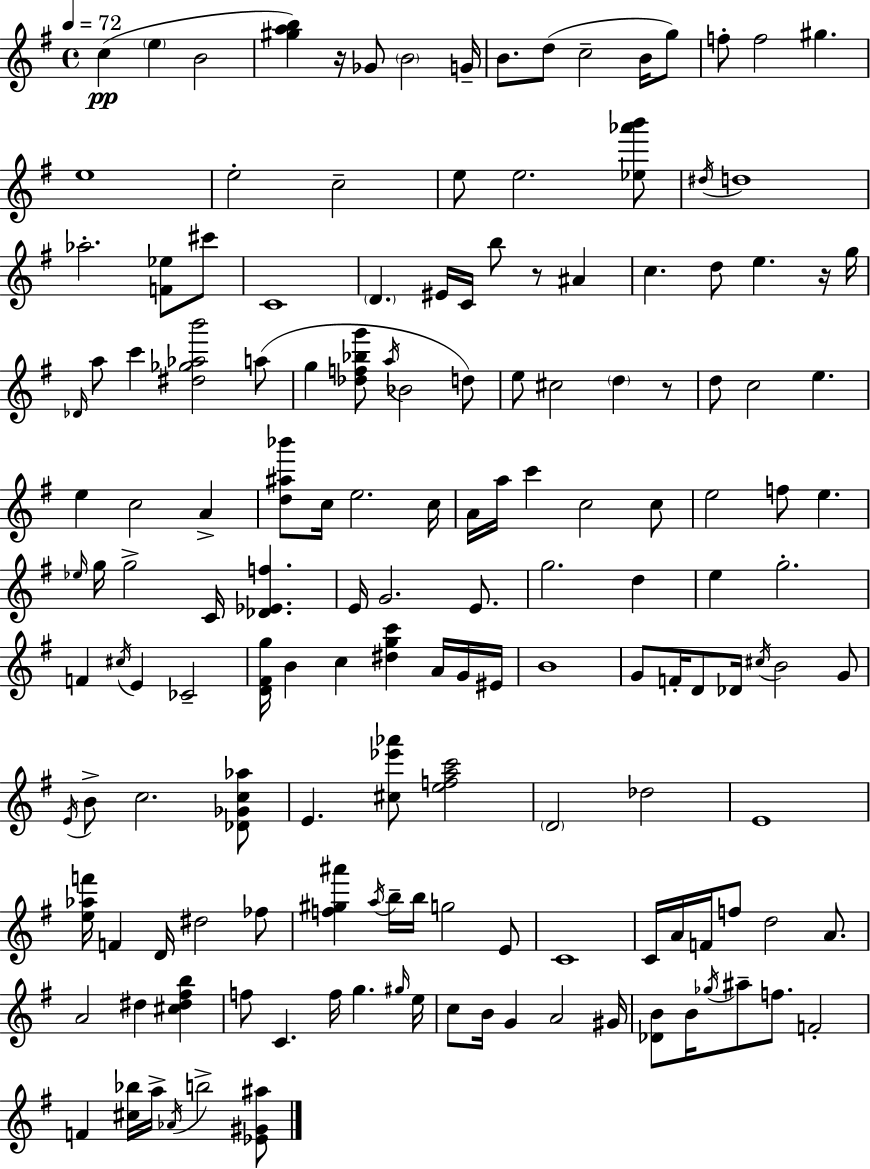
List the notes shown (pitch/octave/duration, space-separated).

C5/q E5/q B4/h [G#5,A5,B5]/q R/s Gb4/e B4/h G4/s B4/e. D5/e C5/h B4/s G5/e F5/e F5/h G#5/q. E5/w E5/h C5/h E5/e E5/h. [Eb5,Ab6,B6]/e {D#5/s} D5/w Ab5/h. [F4,Eb5]/e C#6/e C4/w D4/q. E#4/s C4/s B5/e R/e A#4/q C5/q. D5/e E5/q. R/s G5/s {Db4/s} A5/e C6/q [D#5,Gb5,Ab5,B6]/h A5/e G5/q [Db5,F5,Bb5,G6]/e {A5/s} Bb4/h D5/e E5/e C#5/h D5/q R/e D5/e C5/h E5/q. E5/q C5/h A4/q [D5,A#5,Bb6]/e C5/s E5/h. C5/s A4/s A5/s C6/q C5/h C5/e E5/h F5/e E5/q. {Eb5/s} G5/s G5/h C4/s [Db4,Eb4,F5]/q. E4/s G4/h. E4/e. G5/h. D5/q E5/q G5/h. F4/q {C#5/s} E4/q Cb4/h [D4,F#4,G5]/s B4/q C5/q [D#5,G5,C6]/q A4/s G4/s E#4/s B4/w G4/e F4/s D4/e Db4/s {C#5/s} B4/h G4/e {E4/s} B4/e C5/h. [Db4,Gb4,C5,Ab5]/e E4/q. [C#5,Eb6,Ab6]/e [E5,F5,A5,C6]/h D4/h Db5/h E4/w [E5,Ab5,F6]/s F4/q D4/s D#5/h Fb5/e [F5,G#5,A#6]/q {A5/s} B5/s B5/s G5/h E4/e C4/w C4/s A4/s F4/s F5/e D5/h A4/e. A4/h D#5/q [C#5,D#5,F#5,B5]/q F5/e C4/q. F5/s G5/q. {G#5/s} E5/s C5/e B4/s G4/q A4/h G#4/s [Db4,B4]/e B4/s {Gb5/s} A#5/e F5/e. F4/h F4/q [C#5,Bb5]/s A5/s {Ab4/s} B5/h [Eb4,G#4,A#5]/e